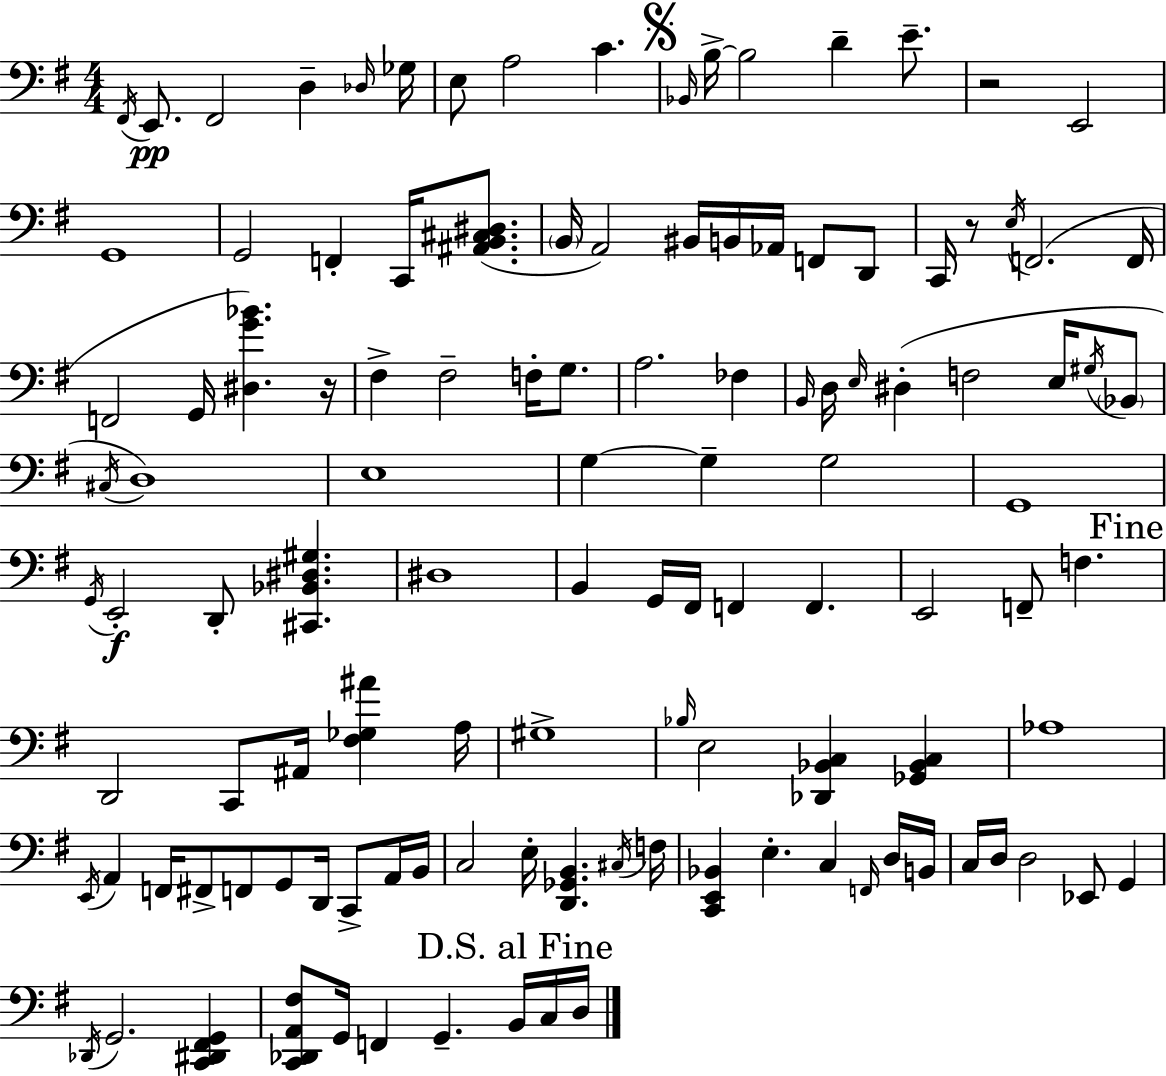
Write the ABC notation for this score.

X:1
T:
M:4/4
L:1/8
K:Em clef=bass
{/F,,/2} !pp!E,,3/2 F,,4 !tenuto!D,2 {_D,/2} _G,/2 | E, A,4 C3 !segno!| {_B,,/2} !accent!=B,/2- =B,4 !tenuto!D2 !tenuto!E3/2 | z4 E,,4 |
G,,8 | G,,4 .=F,,2 C,,/2 ([^A,,B,,^C,^D,]3/2 | B,,/2 A,,4) ^B,,/2 =B,,/2 _A,,/2 =F,, D,, | C,,/2 z {/E,/2} (=F,,6 =F,,/2 |
=F,,4 G,,/2 [^D,G_B]3) z/2 | !accent!F,2 !tenuto!F,4 .=F,/2 G,3/2 | A,6 _F,2 | {B,,/2} D,/2 {E,/2} (.^D,2 =F,4 E,/2 {/^G,/2} _B,, |
{/^C,/2} D,8) | E,8 | G,2- !tenuto!G,2 G,4 | G,,8 |
{/G,,/2} !f!.E,,4 .D,, [^C,,_B,,^D,^G,]3 | ^D,8 | B,,2 G,,/2 F,,/2 =F,,2 =F,,3 | E,,4 !tenuto!=F,, =F,3 "^Fine"|
D,,4 C,, ^A,,/2 [F,_G,^A]2 =A,/2 | !accent!^G,8 | {_B,/2} E,4 [_D,,_B,,C,]2 [_G,,_B,,C,]2 | _A,8 |
{/E,,/2} A,,2 =F,,/2 !accent!^F,, =F,, G,, D,,/2 !accent!C,, A,,/2 B,,/2 | C,4 .E,/2 [D,,_G,,B,,]3 {/^C,/2} =F,/2 | [C,,E,,_B,,]2 .E,3 C,2 {=F,,/2} D,/2 =B,,/2 | C,/2 D,/2 D,4 _E,, G,,2 |
{/_D,,/2} G,,6 [C,,^D,,F,,G,,]2 | [C,,_D,,A,,F,] G,,/2 =F,,2 !tenuto!G,,3 B,,/2 C,/2 =D,/2 "^D.S. al Fine"|]